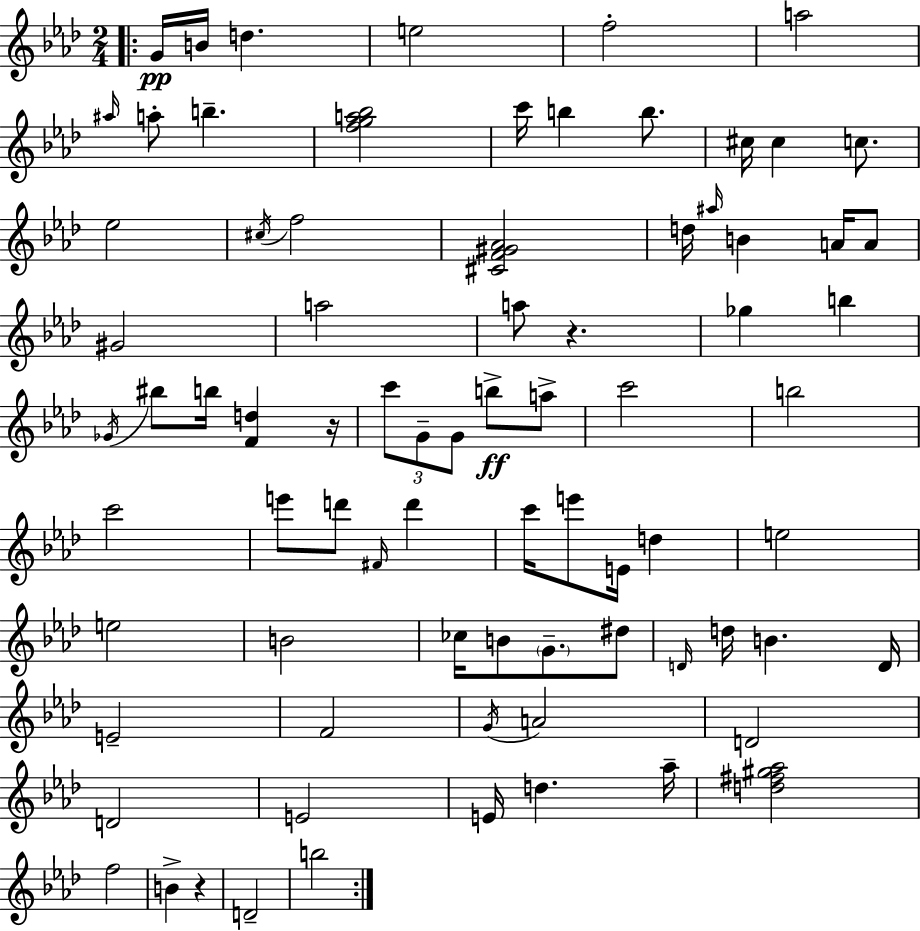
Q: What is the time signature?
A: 2/4